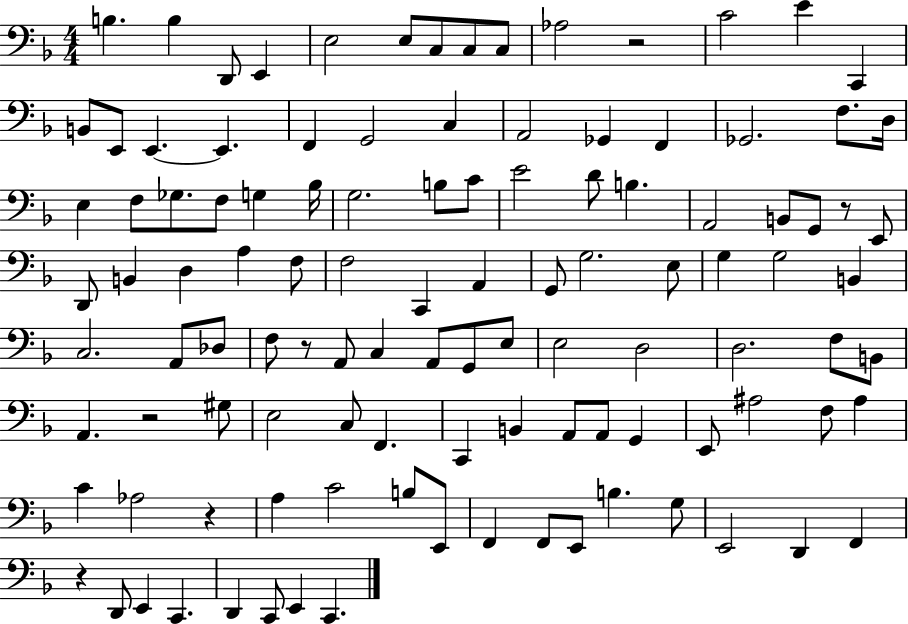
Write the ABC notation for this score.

X:1
T:
M:4/4
L:1/8
K:F clef=bass
=B,3 =B,2 D,, E,,2 | E,4 E, C, C, C, | _A,4 z4 | C4 E2 C,,2 |
=B,, E,, E,,3- E,,3 | F,,2 G,,4 C,2 | A,,4 _G,,2 F,,2 | _G,,6 F,3/2 D,/2 |
E,2 F, _G,3/2 F, =G,2 B,/2 | G,6 =B, C | E4 D =B,3 | A,,4 =B,, G,, z E,, |
D,, =B,,2 D,2 A,2 F, | F,4 C,,2 A,,2 | G,, G,6 E, | G,2 G,4 =B,,2 |
C,6 A,, _D, | F, z A,, C,2 A,, G,, E, | E,4 D,4 | D,6 F, =B,, |
A,,3 z4 ^G, | E,4 C, F,,3 | C,,2 =B,,2 A,, A,, G,,2 | E,, ^A,4 F, ^A,2 |
C2 _A,4 z2 | A,2 C4 =B, E,, | F,,2 F,, E,, =B,3 G, | E,,4 D,,2 F,,2 |
z2 D,, E,,2 C,,3 | D,,2 C,, E,,2 C,,3 |]